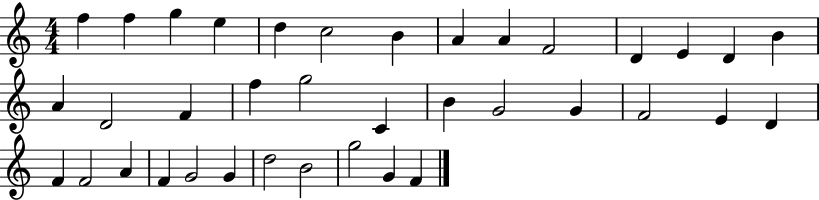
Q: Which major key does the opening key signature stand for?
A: C major